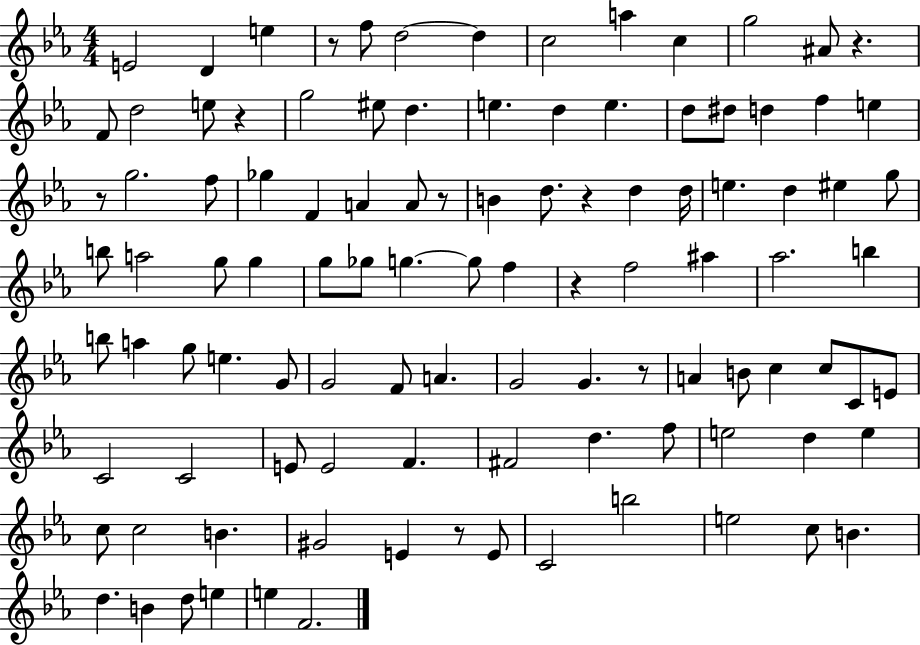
X:1
T:
M:4/4
L:1/8
K:Eb
=E4 D2 =e2 | z f d4- d2 | c4 =a2 c2 | g4 ^A z3 |
F d4 =e z2 | g4 ^e d3 | =e3 d2 =e3 | d ^d =d2 f2 =e2 |
z g6 f | _g2 F2 =A2 =A z | =B2 d3/2 z2 d2 d/2 | =e3 d2 ^e2 g |
=b =a4 g g2 | g _g =g3- =g f2 | z2 f4 ^a2 | a6 =b2 |
=b =a2 g =e3 G | G4 F =A3 | G4 G3 z | =A2 =B c2 c C =E |
C4 C4 | =E =E4 F3 | ^F4 d3 =f | =e4 d2 =e2 |
c c4 =B3 | ^G4 =E2 z =E | C4 =b4 | =e4 c =B3 |
d3 =B2 d =e2 | =e2 F6 |]